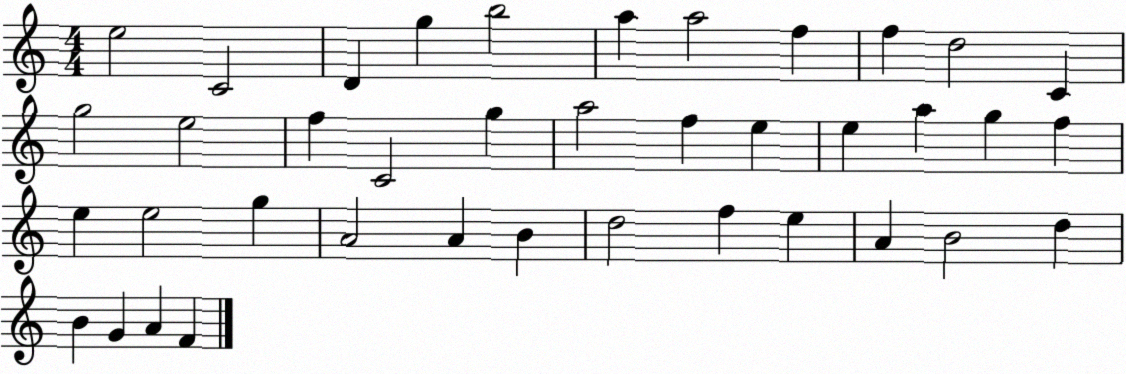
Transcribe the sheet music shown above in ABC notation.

X:1
T:
M:4/4
L:1/8
K:C
e4 C4 | D2 g2 b4 | a2 a4 f2 | f2 d4 C2 |
g4 e4 | f2 C4 g2 | a4 f2 e2 | e2 a2 g2 f2 |
e2 e4 g2 | A4 A2 B2 | d4 f2 e2 | A2 B4 d2 |
B2 G2 A2 F2 |]